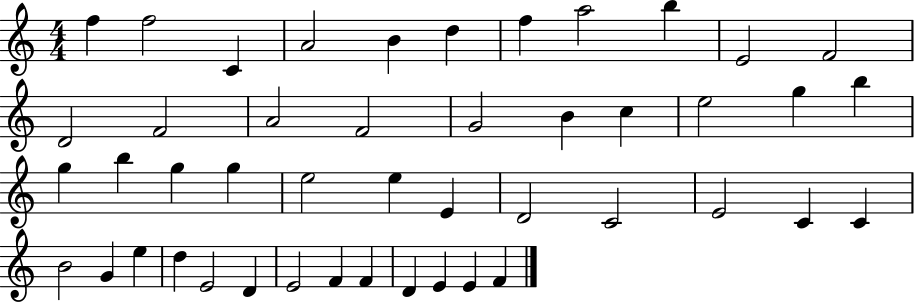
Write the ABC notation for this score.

X:1
T:
M:4/4
L:1/8
K:C
f2 f4 C2 | A4 B2 d2 | f2 a4 b2 | E4 F4 |
D4 F4 | A4 F4 | G4 B2 c2 | e4 g2 b2 |
g2 b2 g2 g2 | e4 e2 E2 | D4 C4 | E4 C2 C2 |
B4 G2 e2 | d2 E4 D2 | E4 F2 F2 | D2 E2 E2 F2 |]